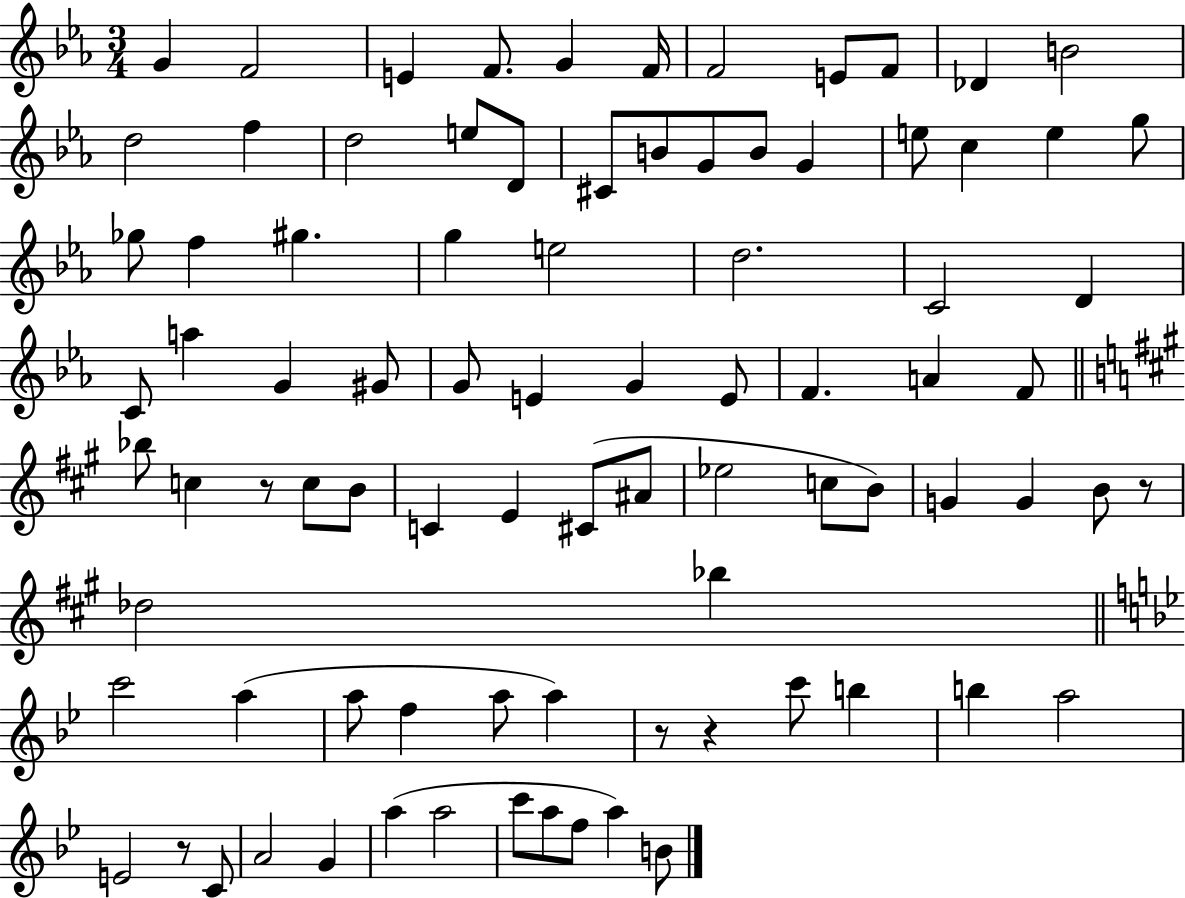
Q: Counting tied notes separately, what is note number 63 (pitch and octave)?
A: A5